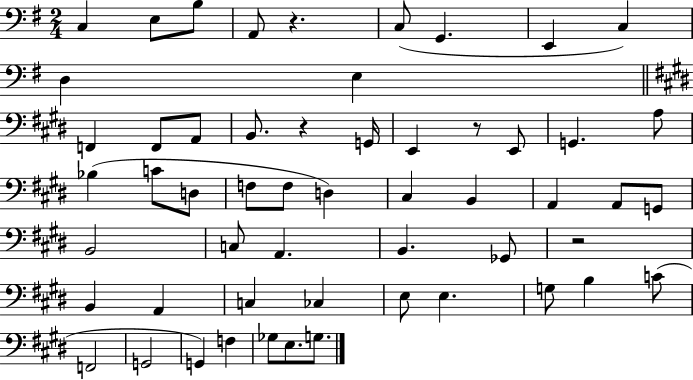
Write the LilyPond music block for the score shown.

{
  \clef bass
  \numericTimeSignature
  \time 2/4
  \key g \major
  c4 e8 b8 | a,8 r4. | c8( g,4. | e,4 c4) | \break d4 e4 | \bar "||" \break \key e \major f,4 f,8 a,8 | b,8. r4 g,16 | e,4 r8 e,8 | g,4. a8 | \break bes4( c'8 d8 | f8 f8 d4) | cis4 b,4 | a,4 a,8 g,8 | \break b,2 | c8 a,4. | b,4. ges,8 | r2 | \break b,4 a,4 | c4 ces4 | e8 e4. | g8 b4 c'8( | \break f,2 | g,2 | g,4) f4 | ges8 e8. g8. | \break \bar "|."
}